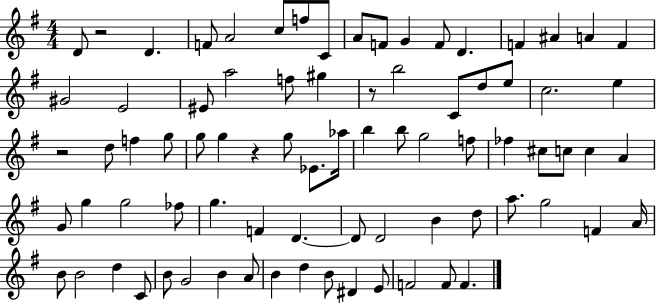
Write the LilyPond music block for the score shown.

{
  \clef treble
  \numericTimeSignature
  \time 4/4
  \key g \major
  d'8 r2 d'4. | f'8 a'2 c''8 f''8 c'8 | a'8 f'8 g'4 f'8 d'4. | f'4 ais'4 a'4 f'4 | \break gis'2 e'2 | eis'8 a''2 f''8 gis''4 | r8 b''2 c'8 d''8 e''8 | c''2. e''4 | \break r2 d''8 f''4 g''8 | g''8 g''4 r4 g''8 ees'8. aes''16 | b''4 b''8 g''2 f''8 | fes''4 cis''8 c''8 c''4 a'4 | \break g'8 g''4 g''2 fes''8 | g''4. f'4 d'4.~ | d'8 d'2 b'4 d''8 | a''8. g''2 f'4 a'16 | \break b'8 b'2 d''4 c'8 | b'8 g'2 b'4 a'8 | b'4 d''4 b'8 dis'4 e'8 | f'2 f'8 f'4. | \break \bar "|."
}